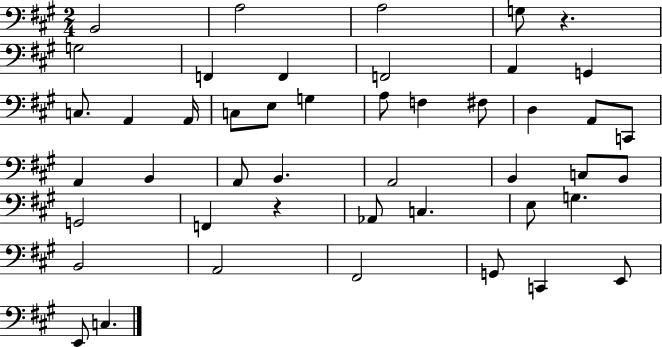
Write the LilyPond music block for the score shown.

{
  \clef bass
  \numericTimeSignature
  \time 2/4
  \key a \major
  b,2 | a2 | a2 | g8 r4. | \break g2 | f,4 f,4 | f,2 | a,4 g,4 | \break c8. a,4 a,16 | c8 e8 g4 | a8 f4 fis8 | d4 a,8 c,8 | \break a,4 b,4 | a,8 b,4. | a,2 | b,4 c8 b,8 | \break g,2 | f,4 r4 | aes,8 c4. | e8 g4. | \break b,2 | a,2 | fis,2 | g,8 c,4 e,8 | \break e,8 c4. | \bar "|."
}